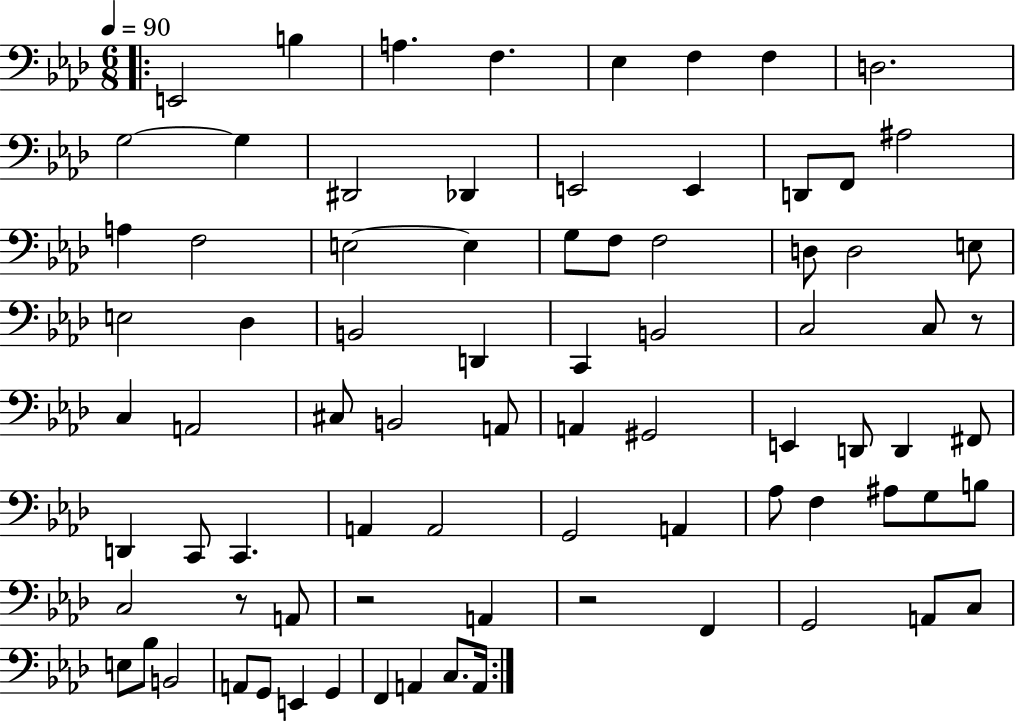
X:1
T:
M:6/8
L:1/8
Q:1/4=90
K:Ab clef=bass
|: =E,,4 =B,2 | =A,3 F,3 | E,2 F,2 F,2 | =D,6 |
G,4- G,2 | ^D,,4 _D,,2 | =E,,4 =E,,2 | =D,, F,, ^A,4 |
=A,2 F,4 | =E,4- =E,2 | G, F, F,4 | =D, =D,4 =E, |
=E,4 D,2 | =B,,4 =D,,2 | C,,2 =B,,4 | C,4 C, z |
C,2 =A,,4 | ^C, =B,,4 =A,, | =A,,2 ^G,,4 | =E,,2 =D,, =D,,2 ^F,, |
=D,,2 C,, C,,3 | =A,,2 =A,,4 | G,,4 =A,,2 | A, F,2 ^A, G, =B, |
C,4 z =A,, | z4 =A,,2 | z4 F,,2 | G,,4 =A,, C, |
=E, B, =B,,4 | =A,, G,, =E,,2 G,,2 | F,,2 =A,,2 C,3/2 =A,,/2 :|